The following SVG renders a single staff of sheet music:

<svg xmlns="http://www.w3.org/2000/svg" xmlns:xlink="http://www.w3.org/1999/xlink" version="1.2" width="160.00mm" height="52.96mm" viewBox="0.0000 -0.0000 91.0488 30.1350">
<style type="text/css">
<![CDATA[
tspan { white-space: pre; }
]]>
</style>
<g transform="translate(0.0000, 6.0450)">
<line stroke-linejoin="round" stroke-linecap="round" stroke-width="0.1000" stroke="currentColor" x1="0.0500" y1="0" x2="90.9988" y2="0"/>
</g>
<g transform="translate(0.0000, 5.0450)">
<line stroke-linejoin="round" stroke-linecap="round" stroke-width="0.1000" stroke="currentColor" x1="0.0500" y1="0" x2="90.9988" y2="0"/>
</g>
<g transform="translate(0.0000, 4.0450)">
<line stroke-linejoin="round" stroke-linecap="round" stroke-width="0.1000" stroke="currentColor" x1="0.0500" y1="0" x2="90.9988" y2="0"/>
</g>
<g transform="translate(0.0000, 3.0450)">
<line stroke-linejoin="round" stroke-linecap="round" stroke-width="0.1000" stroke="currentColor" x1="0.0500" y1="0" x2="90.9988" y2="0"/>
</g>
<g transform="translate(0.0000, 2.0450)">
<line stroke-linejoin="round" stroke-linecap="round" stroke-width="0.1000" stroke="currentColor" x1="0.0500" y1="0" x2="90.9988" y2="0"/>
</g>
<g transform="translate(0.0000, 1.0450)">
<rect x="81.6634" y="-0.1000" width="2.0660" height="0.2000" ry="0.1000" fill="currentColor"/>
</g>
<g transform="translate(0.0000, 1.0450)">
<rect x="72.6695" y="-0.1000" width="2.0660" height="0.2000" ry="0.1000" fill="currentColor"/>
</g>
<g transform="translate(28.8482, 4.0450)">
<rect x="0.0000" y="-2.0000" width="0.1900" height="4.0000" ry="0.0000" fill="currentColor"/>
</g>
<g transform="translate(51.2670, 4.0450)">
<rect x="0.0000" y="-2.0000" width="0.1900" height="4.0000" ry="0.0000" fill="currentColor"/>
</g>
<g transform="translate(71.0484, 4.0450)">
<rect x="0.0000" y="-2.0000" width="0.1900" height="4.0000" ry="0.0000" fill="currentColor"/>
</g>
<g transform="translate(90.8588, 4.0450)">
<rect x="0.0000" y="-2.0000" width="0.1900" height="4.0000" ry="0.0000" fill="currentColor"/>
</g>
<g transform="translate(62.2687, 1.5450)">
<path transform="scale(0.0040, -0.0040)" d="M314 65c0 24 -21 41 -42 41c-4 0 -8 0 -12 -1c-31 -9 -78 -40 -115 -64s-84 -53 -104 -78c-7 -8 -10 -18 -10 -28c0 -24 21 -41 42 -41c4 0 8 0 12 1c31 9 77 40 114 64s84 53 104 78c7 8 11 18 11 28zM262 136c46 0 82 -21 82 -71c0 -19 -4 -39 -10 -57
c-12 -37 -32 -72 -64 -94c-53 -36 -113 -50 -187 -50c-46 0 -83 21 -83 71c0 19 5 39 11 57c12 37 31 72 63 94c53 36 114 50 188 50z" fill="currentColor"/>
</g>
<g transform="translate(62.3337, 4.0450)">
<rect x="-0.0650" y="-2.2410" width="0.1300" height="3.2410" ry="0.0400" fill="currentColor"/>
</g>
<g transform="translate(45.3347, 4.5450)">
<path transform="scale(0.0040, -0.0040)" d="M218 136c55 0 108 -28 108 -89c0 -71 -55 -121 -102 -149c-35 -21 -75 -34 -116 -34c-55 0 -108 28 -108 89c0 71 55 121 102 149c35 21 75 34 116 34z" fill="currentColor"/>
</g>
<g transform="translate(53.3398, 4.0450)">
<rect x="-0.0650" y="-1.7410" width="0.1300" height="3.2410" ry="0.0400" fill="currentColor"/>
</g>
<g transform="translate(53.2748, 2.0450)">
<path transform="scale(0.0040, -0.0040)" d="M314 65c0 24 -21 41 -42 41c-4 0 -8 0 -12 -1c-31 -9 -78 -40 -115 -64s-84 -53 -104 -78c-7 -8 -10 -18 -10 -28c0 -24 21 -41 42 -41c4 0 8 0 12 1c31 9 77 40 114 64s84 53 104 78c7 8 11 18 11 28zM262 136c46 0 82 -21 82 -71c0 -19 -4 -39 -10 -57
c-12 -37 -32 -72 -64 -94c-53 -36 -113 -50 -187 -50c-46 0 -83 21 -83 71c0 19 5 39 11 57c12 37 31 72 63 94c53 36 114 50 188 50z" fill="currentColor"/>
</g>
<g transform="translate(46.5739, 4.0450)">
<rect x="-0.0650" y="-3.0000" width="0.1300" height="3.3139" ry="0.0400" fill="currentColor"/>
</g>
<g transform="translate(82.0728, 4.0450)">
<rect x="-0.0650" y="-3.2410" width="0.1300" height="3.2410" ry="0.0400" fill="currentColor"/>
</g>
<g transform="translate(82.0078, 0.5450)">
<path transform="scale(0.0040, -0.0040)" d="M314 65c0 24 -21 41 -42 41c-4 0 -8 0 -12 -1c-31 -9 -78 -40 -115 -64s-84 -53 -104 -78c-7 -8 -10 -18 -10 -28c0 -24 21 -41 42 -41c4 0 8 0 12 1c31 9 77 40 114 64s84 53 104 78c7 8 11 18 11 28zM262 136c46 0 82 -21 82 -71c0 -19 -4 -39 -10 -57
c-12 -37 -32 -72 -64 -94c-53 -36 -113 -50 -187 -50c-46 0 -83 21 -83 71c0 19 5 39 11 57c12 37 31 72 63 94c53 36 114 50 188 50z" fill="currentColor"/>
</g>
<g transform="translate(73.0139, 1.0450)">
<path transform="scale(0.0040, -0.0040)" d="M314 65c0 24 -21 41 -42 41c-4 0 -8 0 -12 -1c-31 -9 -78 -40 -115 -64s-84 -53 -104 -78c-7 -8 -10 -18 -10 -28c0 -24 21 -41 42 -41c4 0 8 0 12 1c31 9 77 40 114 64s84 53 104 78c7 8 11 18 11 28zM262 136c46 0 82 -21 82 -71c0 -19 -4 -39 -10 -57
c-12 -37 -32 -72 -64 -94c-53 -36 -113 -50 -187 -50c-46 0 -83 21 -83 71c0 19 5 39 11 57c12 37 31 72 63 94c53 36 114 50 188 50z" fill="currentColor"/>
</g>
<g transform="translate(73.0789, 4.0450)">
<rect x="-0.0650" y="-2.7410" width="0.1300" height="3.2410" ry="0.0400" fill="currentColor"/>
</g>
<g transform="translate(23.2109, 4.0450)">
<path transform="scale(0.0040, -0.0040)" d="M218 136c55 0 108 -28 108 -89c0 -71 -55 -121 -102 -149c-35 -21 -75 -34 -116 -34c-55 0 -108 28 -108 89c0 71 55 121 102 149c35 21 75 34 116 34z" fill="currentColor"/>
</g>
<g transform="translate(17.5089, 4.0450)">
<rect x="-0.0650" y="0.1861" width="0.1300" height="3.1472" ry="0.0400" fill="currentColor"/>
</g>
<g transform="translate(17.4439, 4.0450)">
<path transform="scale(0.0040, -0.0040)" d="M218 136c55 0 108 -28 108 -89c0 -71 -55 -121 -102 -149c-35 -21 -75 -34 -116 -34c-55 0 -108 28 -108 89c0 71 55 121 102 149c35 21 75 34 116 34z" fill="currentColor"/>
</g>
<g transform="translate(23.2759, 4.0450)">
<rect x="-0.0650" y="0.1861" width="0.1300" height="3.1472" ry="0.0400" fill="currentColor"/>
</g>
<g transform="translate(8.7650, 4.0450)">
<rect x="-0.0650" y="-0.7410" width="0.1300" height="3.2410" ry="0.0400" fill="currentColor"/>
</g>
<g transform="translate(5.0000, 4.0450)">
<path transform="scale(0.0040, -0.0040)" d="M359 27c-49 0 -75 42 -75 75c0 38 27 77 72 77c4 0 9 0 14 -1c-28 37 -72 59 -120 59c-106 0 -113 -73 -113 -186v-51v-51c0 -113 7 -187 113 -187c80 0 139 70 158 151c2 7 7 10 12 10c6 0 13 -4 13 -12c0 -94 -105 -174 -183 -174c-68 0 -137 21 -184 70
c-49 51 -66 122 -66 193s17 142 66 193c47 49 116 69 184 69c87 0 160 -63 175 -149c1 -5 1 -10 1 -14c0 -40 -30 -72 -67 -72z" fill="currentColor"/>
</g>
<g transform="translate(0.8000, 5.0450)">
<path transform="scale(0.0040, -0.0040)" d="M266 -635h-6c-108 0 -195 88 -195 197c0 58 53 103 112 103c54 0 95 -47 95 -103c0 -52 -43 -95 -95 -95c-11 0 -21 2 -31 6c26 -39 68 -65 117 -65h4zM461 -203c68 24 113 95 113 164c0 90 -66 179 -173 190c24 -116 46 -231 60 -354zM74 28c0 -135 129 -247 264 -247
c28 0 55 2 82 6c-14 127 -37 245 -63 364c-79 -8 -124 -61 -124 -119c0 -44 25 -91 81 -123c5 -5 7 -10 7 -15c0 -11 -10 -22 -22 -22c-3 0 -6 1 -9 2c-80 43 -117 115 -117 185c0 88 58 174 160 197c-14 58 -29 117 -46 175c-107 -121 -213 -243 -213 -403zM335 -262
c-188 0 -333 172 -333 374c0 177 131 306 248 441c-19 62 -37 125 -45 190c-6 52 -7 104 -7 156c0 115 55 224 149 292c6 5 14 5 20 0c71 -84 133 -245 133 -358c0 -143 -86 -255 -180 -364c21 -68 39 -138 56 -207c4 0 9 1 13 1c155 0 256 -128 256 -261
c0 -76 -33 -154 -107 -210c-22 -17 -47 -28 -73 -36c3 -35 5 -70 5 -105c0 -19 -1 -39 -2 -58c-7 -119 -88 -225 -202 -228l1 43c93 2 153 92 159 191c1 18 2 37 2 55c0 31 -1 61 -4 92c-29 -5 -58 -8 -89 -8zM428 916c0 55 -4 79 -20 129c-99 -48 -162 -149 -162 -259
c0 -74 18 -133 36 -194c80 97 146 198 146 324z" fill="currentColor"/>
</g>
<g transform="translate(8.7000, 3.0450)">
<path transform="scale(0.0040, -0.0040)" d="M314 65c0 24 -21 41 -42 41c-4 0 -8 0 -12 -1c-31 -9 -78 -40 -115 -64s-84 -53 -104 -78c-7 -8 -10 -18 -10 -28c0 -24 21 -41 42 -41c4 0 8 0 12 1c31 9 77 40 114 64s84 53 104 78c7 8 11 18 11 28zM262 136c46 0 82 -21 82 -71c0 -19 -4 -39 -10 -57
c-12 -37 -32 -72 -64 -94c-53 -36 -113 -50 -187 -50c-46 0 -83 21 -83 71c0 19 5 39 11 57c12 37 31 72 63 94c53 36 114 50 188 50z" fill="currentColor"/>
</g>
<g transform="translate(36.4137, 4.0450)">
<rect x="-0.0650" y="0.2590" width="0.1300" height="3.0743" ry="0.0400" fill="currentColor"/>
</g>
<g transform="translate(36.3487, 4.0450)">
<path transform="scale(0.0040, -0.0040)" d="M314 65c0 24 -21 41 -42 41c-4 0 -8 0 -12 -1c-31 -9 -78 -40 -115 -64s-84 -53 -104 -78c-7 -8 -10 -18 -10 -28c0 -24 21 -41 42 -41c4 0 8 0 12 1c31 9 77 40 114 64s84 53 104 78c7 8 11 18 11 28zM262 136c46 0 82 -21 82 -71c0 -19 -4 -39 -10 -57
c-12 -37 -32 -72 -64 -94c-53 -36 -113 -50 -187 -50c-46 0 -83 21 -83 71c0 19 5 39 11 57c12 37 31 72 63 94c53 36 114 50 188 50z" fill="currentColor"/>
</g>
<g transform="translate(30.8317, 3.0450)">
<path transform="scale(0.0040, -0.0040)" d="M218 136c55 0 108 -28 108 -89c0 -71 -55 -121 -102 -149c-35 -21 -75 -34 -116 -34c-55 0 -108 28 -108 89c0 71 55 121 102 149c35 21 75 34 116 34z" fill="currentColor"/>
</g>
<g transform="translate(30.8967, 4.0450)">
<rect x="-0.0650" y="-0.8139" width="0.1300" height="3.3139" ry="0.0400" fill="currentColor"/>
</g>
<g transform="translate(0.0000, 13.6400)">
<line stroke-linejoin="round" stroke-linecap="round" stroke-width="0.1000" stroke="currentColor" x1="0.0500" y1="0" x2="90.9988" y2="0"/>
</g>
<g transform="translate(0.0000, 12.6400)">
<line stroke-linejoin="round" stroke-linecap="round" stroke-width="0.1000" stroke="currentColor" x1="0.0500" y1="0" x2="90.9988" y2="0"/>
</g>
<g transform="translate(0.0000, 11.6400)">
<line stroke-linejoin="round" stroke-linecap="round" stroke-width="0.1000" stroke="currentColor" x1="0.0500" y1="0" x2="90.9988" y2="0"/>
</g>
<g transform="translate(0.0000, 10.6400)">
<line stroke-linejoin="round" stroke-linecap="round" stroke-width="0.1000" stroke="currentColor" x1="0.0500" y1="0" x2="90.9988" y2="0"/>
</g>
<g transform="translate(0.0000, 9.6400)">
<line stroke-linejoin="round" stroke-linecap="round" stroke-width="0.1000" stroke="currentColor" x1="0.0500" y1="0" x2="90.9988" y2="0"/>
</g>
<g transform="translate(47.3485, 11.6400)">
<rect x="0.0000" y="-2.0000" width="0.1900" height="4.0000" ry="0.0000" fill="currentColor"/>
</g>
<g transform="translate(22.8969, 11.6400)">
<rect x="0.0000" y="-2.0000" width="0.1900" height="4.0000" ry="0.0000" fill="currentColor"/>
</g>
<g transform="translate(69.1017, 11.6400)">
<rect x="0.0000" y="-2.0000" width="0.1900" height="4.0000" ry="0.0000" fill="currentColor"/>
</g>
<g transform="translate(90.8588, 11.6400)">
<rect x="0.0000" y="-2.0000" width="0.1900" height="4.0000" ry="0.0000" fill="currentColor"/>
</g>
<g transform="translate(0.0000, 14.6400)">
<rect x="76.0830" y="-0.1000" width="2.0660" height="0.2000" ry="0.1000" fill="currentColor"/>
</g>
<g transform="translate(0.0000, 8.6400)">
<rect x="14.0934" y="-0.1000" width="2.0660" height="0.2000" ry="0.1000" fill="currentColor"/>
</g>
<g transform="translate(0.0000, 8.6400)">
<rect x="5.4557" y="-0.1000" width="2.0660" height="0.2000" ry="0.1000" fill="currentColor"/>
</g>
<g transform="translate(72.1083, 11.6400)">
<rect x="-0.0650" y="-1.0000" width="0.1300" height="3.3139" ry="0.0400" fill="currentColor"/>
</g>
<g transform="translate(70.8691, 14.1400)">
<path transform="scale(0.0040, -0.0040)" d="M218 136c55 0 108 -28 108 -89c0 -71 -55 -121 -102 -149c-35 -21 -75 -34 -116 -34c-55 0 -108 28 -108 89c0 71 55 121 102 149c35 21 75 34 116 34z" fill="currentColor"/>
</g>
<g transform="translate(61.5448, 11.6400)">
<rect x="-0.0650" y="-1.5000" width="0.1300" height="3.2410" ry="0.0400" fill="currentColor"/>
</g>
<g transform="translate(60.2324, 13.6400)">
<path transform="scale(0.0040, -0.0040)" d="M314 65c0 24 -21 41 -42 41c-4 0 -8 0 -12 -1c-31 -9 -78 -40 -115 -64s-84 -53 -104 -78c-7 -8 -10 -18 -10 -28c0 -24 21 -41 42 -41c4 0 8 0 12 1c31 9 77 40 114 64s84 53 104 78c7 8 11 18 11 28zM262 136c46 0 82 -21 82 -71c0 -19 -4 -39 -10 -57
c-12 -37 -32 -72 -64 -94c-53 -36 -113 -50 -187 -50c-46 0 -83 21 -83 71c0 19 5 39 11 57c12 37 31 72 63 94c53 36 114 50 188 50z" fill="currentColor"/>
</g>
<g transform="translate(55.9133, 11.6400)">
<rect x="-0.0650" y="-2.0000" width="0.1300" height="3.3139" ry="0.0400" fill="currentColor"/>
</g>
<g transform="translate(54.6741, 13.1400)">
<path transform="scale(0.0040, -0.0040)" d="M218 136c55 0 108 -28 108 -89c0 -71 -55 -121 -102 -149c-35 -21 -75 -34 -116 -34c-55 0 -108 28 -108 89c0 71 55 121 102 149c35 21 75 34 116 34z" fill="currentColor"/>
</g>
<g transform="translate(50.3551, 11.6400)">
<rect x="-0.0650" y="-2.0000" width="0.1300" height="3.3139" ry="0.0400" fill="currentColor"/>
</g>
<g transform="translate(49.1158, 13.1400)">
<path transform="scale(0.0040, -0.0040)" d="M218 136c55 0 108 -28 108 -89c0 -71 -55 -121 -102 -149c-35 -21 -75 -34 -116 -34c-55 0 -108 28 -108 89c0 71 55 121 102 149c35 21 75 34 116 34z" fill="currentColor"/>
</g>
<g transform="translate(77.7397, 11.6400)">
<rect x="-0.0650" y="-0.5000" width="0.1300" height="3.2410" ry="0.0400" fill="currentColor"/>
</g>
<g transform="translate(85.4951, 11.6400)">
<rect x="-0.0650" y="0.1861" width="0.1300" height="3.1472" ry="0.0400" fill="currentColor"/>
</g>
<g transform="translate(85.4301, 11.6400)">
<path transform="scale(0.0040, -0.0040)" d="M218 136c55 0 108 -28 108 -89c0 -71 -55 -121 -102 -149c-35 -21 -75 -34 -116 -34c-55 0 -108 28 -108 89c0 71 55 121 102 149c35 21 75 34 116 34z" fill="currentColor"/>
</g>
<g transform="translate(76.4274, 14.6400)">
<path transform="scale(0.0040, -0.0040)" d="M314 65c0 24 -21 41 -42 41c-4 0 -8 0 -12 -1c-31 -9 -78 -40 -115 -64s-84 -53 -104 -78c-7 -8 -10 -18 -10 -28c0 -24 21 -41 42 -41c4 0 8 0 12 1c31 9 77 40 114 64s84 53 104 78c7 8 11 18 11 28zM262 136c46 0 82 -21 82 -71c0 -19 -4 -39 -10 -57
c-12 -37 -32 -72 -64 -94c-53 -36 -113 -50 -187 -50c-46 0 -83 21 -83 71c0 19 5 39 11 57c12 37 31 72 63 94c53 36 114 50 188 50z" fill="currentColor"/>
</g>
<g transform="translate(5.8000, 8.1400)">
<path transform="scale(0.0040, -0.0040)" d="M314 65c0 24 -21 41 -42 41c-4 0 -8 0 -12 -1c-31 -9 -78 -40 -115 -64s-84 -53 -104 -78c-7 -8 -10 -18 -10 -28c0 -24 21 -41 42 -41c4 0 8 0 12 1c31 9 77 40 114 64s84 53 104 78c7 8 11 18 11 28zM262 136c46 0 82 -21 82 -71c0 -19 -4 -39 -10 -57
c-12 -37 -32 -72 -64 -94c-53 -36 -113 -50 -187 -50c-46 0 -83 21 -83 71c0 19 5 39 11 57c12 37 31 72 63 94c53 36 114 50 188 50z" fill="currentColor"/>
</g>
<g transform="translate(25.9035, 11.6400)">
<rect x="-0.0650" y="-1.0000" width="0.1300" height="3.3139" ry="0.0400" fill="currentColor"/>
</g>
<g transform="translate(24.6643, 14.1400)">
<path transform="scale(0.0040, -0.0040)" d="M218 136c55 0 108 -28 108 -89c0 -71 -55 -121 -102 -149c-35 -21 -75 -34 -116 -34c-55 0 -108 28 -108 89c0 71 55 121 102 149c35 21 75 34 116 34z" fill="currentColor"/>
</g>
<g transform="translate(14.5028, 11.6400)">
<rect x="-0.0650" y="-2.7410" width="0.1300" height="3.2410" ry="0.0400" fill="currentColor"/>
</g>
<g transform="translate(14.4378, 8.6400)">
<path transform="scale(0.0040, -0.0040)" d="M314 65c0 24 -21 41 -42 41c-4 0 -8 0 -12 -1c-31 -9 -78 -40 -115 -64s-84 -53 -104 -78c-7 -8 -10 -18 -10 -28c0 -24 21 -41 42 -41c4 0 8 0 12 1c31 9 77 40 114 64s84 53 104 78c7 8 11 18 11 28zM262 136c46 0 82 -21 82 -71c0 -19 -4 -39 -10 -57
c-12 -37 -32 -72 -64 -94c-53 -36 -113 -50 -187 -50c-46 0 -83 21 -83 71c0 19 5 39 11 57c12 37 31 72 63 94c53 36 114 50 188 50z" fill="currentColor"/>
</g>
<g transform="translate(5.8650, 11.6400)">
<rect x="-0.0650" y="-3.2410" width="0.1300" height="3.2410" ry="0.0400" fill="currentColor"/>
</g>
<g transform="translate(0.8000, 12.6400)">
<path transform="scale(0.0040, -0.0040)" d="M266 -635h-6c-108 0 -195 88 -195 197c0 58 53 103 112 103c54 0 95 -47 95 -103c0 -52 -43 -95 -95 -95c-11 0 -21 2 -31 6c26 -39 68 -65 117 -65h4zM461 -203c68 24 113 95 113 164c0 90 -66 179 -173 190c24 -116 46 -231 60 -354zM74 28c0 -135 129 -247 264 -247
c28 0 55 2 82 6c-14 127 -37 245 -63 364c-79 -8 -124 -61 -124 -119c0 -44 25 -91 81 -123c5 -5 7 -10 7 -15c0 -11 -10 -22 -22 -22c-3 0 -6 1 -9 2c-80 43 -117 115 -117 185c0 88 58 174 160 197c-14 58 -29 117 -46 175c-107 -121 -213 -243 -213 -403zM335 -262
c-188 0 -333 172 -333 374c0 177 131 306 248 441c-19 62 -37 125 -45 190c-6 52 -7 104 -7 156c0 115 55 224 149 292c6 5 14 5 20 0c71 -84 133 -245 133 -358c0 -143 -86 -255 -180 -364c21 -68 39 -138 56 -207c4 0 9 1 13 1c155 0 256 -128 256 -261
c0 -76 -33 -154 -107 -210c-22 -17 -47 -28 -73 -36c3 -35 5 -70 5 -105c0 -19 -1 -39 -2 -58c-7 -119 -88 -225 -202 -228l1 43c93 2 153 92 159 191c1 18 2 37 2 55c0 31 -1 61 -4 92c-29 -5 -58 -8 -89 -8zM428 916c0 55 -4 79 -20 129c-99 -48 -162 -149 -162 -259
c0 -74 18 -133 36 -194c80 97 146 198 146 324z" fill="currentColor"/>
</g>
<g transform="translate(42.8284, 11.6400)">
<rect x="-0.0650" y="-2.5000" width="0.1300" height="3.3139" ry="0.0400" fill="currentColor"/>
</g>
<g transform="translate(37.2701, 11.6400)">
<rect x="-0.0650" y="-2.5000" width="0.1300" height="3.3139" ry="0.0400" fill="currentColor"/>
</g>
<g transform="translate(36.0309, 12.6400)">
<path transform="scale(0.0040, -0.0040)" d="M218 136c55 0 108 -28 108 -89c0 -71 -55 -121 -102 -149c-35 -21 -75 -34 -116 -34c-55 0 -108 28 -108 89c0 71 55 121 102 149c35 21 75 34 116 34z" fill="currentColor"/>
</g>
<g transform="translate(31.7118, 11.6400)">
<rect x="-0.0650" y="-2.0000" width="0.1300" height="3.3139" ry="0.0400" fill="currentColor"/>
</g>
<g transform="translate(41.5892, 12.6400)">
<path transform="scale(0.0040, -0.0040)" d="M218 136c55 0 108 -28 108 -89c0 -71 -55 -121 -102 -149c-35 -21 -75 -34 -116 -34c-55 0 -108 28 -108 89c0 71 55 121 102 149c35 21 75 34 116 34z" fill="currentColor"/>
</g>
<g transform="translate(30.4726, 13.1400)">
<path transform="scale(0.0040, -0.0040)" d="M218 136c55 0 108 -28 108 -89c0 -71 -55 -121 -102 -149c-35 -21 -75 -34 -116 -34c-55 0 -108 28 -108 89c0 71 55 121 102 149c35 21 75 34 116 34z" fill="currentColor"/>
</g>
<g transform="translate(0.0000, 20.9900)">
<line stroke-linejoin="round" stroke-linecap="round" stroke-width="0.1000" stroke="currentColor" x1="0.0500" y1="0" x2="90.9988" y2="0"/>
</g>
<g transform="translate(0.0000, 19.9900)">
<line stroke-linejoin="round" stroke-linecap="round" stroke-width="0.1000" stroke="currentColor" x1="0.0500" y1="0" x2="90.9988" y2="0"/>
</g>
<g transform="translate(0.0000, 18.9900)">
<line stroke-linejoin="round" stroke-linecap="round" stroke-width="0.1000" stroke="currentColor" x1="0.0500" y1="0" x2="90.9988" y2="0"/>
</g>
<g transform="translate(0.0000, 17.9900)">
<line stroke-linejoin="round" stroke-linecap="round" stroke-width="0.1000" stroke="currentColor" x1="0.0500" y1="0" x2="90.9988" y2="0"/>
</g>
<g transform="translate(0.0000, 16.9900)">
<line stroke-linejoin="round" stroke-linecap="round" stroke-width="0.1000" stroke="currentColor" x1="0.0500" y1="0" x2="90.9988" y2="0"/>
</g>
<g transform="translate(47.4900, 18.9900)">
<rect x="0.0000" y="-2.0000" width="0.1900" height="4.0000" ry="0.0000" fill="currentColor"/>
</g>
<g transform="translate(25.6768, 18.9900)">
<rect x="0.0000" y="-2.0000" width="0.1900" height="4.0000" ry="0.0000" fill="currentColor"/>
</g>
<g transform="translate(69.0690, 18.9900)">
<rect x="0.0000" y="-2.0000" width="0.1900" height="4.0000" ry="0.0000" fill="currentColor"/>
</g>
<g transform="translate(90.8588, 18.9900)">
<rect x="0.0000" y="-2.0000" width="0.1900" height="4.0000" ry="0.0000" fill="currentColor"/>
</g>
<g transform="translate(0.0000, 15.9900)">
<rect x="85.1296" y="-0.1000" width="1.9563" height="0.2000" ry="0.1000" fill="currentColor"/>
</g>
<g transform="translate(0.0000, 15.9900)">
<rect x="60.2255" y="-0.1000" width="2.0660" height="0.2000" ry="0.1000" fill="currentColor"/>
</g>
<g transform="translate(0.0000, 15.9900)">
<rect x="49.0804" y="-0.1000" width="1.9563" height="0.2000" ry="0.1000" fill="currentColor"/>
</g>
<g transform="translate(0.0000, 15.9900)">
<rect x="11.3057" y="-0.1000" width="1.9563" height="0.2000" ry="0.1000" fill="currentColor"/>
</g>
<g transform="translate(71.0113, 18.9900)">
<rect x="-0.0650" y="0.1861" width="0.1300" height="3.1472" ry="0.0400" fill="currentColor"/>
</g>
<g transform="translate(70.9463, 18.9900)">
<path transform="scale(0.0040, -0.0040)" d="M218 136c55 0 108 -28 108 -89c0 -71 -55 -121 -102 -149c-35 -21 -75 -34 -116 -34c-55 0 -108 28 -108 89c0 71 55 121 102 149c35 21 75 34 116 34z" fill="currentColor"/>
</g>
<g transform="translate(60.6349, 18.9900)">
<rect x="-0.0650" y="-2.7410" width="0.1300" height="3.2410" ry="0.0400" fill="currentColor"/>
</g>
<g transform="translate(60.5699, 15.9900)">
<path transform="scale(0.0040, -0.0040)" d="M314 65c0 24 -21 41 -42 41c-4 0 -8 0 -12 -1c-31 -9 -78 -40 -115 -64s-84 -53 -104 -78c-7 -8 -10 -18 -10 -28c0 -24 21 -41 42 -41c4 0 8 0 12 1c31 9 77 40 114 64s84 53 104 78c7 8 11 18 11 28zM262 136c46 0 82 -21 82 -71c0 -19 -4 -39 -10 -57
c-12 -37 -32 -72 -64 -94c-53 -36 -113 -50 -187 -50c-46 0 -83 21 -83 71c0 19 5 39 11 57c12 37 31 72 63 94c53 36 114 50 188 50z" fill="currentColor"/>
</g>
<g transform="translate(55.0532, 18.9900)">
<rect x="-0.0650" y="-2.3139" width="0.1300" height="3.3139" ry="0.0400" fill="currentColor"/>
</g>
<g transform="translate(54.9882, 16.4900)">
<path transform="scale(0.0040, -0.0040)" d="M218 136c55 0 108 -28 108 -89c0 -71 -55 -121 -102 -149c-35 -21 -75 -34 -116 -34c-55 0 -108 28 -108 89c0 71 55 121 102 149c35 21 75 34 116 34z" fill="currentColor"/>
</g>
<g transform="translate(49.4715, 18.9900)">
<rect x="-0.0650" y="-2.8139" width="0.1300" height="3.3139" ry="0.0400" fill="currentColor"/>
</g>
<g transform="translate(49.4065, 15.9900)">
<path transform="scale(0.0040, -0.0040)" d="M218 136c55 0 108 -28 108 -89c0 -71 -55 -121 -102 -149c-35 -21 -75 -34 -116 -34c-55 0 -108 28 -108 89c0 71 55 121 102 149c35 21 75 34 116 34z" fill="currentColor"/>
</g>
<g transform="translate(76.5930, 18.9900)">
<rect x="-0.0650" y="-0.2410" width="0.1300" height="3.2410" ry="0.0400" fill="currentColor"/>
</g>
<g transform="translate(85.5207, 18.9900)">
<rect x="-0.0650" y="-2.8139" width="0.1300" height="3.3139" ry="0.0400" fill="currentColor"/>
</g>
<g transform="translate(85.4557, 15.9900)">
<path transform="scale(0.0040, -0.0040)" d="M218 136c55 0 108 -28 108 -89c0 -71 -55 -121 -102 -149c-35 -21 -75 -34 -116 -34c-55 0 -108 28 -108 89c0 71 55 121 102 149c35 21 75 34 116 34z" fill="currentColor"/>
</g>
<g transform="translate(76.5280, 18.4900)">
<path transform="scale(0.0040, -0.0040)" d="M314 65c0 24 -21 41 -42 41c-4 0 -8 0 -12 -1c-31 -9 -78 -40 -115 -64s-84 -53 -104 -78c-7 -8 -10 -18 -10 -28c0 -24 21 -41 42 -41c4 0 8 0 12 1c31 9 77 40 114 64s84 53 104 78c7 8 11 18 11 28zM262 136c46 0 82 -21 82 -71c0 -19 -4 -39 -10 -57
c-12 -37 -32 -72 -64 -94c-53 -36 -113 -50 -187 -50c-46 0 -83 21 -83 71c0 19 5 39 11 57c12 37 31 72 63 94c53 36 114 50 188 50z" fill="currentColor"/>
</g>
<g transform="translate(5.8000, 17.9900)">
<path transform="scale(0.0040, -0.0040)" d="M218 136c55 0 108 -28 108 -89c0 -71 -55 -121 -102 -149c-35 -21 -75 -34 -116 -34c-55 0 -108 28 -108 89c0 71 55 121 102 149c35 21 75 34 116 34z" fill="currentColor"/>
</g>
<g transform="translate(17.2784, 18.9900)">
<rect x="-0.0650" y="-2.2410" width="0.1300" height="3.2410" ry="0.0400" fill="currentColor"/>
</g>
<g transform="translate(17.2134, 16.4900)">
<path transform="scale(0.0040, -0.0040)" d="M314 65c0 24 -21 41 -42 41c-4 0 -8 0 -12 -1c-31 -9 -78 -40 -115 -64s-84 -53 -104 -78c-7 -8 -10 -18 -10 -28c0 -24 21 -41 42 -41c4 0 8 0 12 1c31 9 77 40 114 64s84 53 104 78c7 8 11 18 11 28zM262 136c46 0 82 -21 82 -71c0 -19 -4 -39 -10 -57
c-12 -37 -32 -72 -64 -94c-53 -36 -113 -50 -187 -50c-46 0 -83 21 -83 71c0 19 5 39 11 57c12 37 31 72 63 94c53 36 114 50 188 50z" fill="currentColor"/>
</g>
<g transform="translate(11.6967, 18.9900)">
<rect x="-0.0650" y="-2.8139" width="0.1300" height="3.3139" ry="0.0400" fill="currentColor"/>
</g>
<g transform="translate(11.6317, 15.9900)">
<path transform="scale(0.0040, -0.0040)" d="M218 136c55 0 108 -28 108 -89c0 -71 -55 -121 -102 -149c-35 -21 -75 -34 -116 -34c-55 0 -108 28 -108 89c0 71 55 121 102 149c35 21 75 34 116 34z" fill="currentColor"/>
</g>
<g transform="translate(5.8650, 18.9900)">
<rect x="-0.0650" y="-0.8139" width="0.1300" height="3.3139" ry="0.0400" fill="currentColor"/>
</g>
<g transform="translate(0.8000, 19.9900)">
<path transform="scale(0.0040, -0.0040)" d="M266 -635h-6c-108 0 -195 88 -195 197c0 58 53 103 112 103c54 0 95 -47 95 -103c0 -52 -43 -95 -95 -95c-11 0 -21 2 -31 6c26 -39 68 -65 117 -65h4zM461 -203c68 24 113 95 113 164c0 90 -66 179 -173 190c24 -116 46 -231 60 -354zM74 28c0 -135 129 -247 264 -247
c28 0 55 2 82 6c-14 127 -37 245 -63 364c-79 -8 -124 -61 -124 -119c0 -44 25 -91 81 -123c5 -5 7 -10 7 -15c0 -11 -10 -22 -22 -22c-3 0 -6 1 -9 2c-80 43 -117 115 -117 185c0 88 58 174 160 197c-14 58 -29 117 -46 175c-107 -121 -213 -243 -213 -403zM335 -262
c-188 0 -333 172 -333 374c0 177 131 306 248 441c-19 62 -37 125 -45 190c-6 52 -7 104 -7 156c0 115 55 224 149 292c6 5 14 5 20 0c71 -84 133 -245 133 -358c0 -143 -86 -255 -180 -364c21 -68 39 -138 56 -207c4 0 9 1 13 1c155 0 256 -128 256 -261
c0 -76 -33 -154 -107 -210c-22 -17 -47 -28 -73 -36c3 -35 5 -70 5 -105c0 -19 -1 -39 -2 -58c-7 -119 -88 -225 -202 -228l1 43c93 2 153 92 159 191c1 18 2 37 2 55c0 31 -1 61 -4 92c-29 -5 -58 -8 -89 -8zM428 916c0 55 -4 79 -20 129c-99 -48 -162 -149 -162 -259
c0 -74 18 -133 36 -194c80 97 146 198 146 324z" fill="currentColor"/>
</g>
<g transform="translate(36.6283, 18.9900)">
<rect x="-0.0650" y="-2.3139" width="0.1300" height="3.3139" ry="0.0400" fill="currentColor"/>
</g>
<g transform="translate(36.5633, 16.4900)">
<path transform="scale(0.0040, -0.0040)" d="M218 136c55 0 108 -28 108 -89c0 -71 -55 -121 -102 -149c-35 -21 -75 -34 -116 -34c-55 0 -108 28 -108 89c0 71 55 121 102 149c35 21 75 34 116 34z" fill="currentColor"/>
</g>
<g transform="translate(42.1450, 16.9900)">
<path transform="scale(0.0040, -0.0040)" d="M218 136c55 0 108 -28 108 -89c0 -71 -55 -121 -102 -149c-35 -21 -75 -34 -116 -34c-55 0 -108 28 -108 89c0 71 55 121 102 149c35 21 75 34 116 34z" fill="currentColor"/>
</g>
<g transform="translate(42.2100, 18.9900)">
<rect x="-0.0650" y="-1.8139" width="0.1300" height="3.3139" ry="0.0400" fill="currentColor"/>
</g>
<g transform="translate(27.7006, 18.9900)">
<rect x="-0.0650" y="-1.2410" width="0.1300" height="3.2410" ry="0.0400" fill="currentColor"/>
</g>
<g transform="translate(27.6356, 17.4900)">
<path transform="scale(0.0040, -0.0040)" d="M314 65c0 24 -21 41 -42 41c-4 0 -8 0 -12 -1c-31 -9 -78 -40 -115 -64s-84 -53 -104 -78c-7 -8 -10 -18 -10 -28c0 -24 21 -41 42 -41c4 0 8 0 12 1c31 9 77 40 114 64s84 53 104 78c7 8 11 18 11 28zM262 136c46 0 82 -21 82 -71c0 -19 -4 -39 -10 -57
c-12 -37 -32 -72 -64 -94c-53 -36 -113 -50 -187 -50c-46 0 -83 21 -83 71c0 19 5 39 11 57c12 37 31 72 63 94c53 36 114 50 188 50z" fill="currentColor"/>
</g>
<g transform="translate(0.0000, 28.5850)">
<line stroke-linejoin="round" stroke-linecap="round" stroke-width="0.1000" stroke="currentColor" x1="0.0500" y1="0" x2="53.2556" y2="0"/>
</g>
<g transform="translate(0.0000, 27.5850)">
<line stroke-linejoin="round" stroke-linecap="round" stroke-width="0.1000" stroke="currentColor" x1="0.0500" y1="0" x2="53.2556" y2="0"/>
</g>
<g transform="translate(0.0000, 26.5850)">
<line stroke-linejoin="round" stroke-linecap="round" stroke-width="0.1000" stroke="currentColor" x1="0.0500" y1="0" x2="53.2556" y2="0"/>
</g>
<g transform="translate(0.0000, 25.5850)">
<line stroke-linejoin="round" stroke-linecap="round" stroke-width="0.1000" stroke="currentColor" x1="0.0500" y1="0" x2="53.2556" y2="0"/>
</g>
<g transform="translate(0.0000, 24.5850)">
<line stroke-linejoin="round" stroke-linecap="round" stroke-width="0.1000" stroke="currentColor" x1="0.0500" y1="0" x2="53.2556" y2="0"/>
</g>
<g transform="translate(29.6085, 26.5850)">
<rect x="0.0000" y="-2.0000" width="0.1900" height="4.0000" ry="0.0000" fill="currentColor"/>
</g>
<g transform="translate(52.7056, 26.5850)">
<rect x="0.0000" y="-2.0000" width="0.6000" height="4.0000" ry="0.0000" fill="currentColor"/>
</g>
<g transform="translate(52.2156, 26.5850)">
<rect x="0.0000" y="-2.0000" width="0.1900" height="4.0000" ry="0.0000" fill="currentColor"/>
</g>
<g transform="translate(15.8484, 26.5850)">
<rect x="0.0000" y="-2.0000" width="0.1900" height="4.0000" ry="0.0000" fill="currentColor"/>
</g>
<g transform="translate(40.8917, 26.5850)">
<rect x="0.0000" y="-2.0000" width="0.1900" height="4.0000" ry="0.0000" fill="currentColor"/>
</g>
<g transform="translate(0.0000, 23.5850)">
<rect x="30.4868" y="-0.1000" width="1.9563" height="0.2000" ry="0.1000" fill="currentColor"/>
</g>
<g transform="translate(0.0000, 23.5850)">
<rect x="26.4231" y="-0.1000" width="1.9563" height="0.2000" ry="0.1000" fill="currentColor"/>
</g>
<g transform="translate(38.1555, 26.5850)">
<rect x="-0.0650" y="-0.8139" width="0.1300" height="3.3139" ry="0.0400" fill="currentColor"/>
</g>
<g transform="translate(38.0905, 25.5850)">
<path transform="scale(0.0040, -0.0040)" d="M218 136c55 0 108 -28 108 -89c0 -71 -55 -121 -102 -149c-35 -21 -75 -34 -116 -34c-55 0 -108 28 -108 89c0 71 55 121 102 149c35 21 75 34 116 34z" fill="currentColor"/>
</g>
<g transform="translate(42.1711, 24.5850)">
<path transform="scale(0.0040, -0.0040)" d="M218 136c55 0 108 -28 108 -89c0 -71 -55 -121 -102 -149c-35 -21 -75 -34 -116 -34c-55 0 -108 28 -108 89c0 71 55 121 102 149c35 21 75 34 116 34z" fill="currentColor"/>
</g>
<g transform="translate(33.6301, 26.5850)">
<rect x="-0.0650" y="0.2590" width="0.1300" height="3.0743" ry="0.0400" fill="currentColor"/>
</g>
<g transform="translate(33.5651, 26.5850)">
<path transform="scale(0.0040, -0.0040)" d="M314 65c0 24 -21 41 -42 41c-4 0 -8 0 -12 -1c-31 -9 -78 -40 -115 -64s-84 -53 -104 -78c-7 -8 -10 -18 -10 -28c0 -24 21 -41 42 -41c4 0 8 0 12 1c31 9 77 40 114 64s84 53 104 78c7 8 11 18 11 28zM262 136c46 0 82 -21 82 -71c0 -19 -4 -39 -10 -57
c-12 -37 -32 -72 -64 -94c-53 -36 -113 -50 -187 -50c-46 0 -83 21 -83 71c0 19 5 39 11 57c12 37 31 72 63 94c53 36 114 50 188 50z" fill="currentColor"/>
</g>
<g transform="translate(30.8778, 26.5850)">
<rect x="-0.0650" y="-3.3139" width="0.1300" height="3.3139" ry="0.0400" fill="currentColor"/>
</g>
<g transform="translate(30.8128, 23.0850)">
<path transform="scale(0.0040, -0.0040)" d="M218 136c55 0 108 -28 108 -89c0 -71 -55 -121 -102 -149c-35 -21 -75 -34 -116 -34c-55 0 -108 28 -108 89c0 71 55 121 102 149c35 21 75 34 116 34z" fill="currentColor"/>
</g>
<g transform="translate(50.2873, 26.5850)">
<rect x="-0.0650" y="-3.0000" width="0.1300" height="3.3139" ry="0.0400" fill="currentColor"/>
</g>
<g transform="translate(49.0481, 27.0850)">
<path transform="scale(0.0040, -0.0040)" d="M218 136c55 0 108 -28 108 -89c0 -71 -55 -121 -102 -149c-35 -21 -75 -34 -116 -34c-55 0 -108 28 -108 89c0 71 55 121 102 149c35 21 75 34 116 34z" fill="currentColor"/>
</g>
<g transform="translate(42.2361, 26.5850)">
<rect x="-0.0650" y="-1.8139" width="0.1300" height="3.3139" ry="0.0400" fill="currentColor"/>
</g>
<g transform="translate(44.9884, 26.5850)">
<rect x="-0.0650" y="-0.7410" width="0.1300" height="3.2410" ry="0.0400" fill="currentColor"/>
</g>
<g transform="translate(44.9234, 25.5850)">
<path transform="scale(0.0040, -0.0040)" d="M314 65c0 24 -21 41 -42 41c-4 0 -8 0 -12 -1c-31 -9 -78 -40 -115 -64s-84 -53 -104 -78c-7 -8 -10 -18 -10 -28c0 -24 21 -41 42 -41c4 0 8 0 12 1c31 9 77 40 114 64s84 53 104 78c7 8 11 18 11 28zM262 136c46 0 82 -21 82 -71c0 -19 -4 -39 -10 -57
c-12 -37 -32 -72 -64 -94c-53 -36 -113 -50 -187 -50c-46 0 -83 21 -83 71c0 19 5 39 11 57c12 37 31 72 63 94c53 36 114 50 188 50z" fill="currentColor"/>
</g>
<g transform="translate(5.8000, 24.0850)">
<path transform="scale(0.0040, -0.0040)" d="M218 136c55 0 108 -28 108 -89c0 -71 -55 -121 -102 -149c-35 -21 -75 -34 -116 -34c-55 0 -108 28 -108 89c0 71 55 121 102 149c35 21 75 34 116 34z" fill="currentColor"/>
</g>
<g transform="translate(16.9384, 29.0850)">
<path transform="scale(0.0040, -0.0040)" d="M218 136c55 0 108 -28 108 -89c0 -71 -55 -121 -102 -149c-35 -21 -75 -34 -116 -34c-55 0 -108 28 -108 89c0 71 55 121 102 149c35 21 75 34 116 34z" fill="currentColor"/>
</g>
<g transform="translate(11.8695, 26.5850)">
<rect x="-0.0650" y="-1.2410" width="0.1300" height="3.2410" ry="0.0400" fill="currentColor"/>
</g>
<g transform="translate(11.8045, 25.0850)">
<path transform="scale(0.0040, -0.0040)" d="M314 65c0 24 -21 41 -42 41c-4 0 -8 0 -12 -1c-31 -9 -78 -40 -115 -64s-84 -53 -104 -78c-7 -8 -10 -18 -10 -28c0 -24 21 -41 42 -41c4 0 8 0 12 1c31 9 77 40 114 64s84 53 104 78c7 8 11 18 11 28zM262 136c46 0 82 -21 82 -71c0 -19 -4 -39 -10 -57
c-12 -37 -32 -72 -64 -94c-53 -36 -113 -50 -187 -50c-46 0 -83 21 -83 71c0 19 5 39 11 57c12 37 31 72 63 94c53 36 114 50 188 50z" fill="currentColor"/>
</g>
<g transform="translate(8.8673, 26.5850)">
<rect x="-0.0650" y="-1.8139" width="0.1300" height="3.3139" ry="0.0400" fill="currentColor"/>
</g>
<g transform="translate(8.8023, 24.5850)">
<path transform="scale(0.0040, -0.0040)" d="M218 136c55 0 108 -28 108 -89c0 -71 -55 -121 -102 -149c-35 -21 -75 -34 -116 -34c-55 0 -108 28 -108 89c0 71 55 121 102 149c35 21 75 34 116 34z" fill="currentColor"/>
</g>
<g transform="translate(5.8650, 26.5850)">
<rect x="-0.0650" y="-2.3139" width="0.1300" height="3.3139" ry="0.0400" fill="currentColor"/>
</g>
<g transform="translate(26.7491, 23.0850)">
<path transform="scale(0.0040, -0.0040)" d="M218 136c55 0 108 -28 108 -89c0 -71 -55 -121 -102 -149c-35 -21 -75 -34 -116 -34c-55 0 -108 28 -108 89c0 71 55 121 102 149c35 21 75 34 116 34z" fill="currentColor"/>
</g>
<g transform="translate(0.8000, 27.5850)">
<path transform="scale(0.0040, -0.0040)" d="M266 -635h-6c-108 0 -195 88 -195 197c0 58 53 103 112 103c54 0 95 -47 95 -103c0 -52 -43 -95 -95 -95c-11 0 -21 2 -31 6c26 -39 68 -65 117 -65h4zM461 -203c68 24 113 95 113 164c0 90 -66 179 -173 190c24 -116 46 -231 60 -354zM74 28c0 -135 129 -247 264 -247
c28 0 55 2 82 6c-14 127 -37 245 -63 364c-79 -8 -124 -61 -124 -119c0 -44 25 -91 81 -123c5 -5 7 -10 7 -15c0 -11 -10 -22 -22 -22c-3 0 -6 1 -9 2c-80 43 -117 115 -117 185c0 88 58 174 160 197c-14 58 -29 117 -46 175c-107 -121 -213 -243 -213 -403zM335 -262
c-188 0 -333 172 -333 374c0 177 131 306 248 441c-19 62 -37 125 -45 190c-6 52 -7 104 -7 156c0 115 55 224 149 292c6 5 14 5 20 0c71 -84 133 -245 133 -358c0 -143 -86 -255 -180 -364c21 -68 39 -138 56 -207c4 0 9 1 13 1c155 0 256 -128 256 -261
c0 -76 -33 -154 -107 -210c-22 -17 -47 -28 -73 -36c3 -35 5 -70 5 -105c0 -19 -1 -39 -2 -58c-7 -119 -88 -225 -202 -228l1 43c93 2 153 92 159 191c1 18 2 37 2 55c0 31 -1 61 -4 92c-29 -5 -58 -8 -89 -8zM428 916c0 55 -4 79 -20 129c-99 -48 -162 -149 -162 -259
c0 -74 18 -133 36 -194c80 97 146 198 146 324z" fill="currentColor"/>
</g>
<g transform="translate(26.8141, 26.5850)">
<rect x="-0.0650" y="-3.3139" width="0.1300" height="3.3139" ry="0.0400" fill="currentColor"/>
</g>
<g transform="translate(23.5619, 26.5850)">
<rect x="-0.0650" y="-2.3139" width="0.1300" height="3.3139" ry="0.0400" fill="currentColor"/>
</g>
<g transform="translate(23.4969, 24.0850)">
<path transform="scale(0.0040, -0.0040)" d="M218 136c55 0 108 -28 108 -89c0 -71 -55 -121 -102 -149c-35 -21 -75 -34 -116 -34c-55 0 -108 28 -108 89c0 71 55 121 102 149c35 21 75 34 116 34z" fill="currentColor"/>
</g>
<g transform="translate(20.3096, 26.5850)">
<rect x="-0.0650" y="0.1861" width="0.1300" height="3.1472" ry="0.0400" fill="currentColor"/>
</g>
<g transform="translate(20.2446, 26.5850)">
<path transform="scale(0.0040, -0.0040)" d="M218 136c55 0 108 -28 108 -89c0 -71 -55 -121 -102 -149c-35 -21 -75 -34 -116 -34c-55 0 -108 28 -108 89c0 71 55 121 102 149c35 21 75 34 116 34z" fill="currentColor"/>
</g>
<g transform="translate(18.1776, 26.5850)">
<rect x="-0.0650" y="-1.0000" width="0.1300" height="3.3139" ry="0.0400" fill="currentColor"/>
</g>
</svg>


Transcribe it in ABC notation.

X:1
T:
M:C
L:1/8
K:C
d4 B2 B2 | d2 B4 A2 | f4 g4 | a4 b4 |
b4 a4 | D2 F2 G2 G2 | F2 F2 E4 | D2 C4 B2 |
d2 a2 g4 | e4 g2 f2 | a2 g2 a4 | B2 c4 a2 |
g2 f2 e4 | D2 B2 g2 b2 | b2 B4 d2 | f2 d4 A2 |]